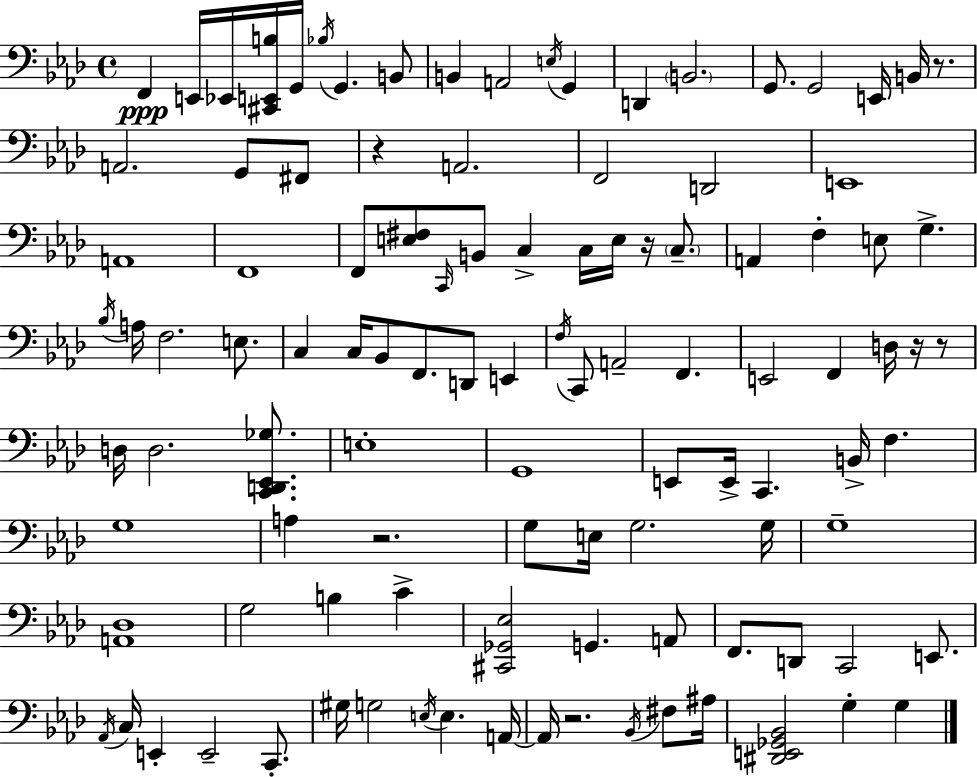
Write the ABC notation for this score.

X:1
T:
M:C
L:1/8
K:Ab clef=bass
!ppp!F,,2 =E,,/2 _E,,/2 [^C,,=E,,=B,]/2 G,,/2 {/_B,/2} G,,3 =B,, | =B,,2 =A,,4 {/=E,/2} G,,2 | =D,,2 =B,,6 | G,,3/2 G,,4 =E,,/2 =B,,/2 z3/2 |
=A,,6 G,, ^F,, | z2 =A,,6 | F,,4 =D,,4 | =E,,8 |
=A,,8 | F,,8 | F,, [=E,^F,] {C,,/2} =B,, !accent!C,2 C,/2 =E,/2 z/2 !tenuto!C,3/2 | =A,,2 .F,2 =E, !accent!G,3 |
{/B,/2} =A,/2 F,6 =E,3/2 | C,2 C,/2 B,, F,,3/2 =D,, =E,,2 | {/F,/2} C,, !tenuto!=A,,4 F,,3 | =E,,4 F,,2 =D,/2 z/2 z |
=D,/2 =D,6 [C,,=D,,E,,_G,]3/2 | .=E,8 | G,,8 | =E,, !accent!=E,,/2 C,,3 !accent!=B,,/2 F,3 |
G,8 | =A,2 z6 | G, =E,/2 G,6 G,/2 | !tenuto!G,8 |
[=A,,D,]8 | G,4 =B,2 !accent!C2 | [^C,,_G,,E,]4 =G,,3 =A,, | F,,3/2 =D,, C,,4 =E,,3/2 |
{/A,,/2} C,/2 .=E,,2 !tenuto!=E,,4 .C,,3/2 | ^G,/2 =G,4 {/=E,/2} =E,3 =A,,/2- | =A,,/2 z6 {/B,,/2} ^F, ^A,/2 | [^D,,=E,,_G,,B,,]4 .=G,2 =G,2 |]